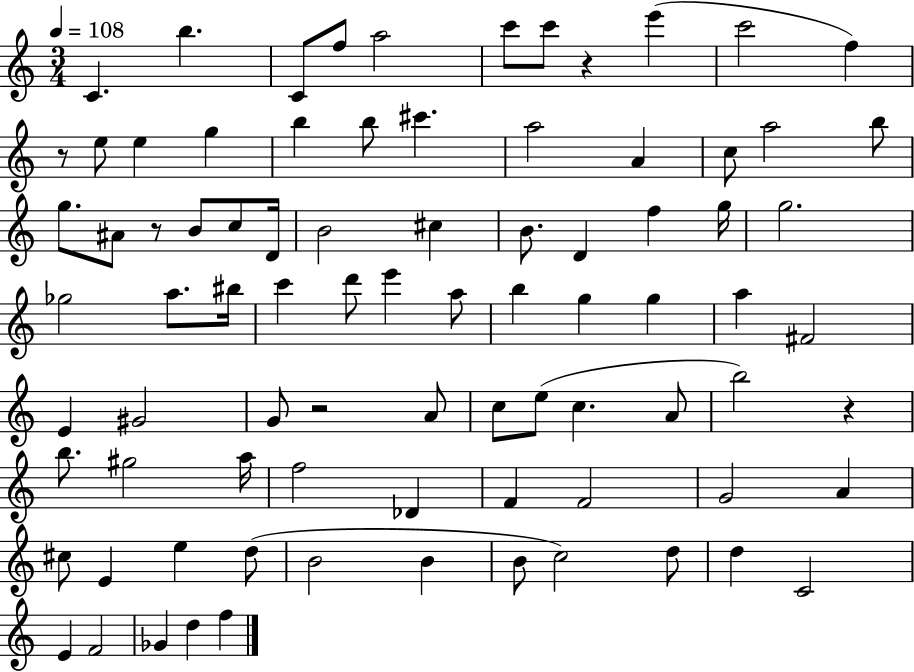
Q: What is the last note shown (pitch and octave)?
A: F5